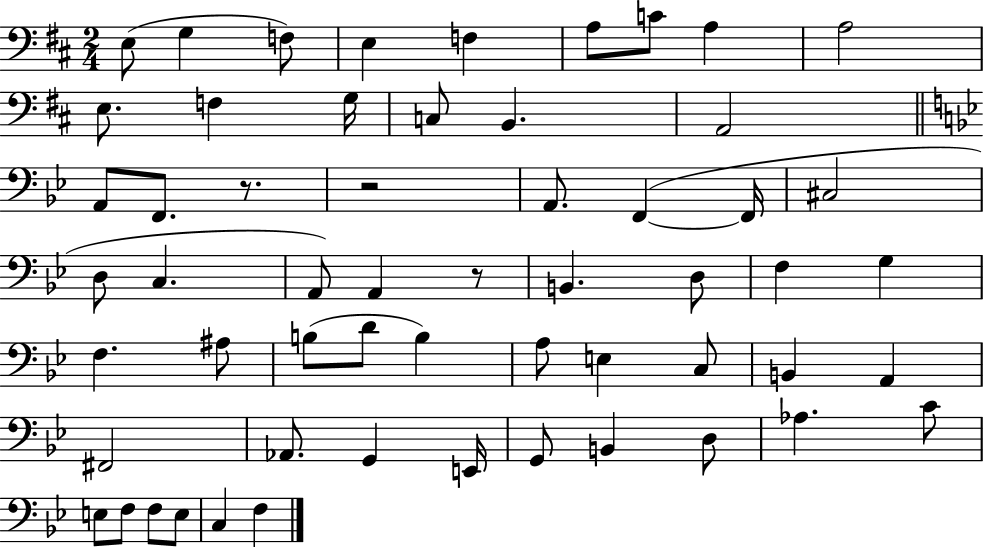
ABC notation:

X:1
T:
M:2/4
L:1/8
K:D clef=bass
(E, G,2 =F,) | E,2 =F,2 | A, =C A,2 | A,4 |
E,3/2 =F,2 G,/2 | =C, B,,3 | A,,4 ||
K:Bb clef=bass
A,, F,,3/2 z3/2 | z4 | A,,3/2 (F,,2- F,,/2 | ^C,4 |
D, C,3 | A,,) A,,2 z | =B,,3 D, | F,2 G,2 |
F,3 ^A, | (=B, D =B,2) | A, =E,2 C, | =B,,2 A,,2 |
^F,,4 | _A,,3/2 G,,2 =E,,/2 | G,, =B,,2 D, | _A,3 C |
=E, F, F, =E, | C,2 F,2 |]